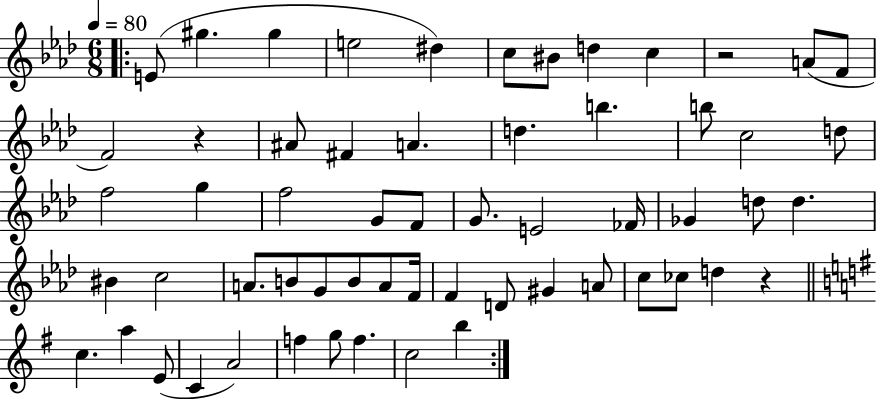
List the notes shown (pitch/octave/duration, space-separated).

E4/e G#5/q. G#5/q E5/h D#5/q C5/e B#4/e D5/q C5/q R/h A4/e F4/e F4/h R/q A#4/e F#4/q A4/q. D5/q. B5/q. B5/e C5/h D5/e F5/h G5/q F5/h G4/e F4/e G4/e. E4/h Fb4/s Gb4/q D5/e D5/q. B#4/q C5/h A4/e. B4/e G4/e B4/e A4/e F4/s F4/q D4/e G#4/q A4/e C5/e Cb5/e D5/q R/q C5/q. A5/q E4/e C4/q A4/h F5/q G5/e F5/q. C5/h B5/q